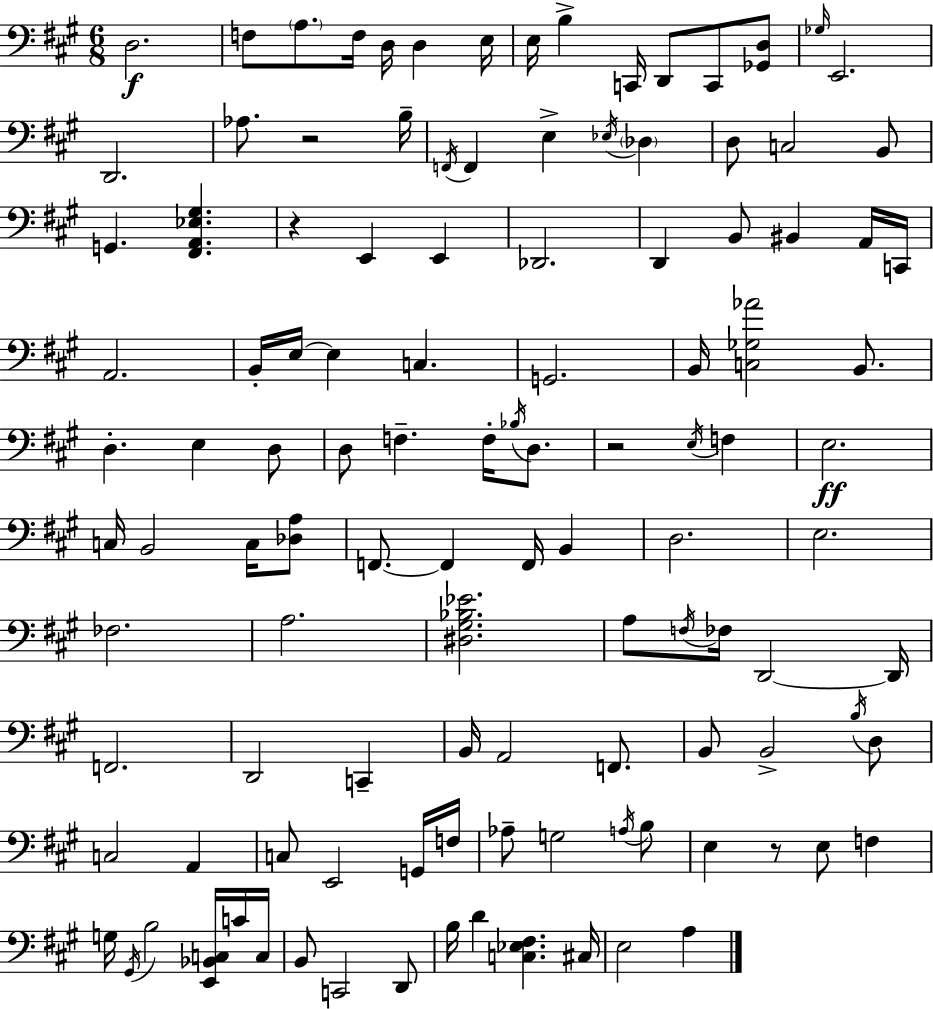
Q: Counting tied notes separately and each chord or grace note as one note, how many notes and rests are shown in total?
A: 116